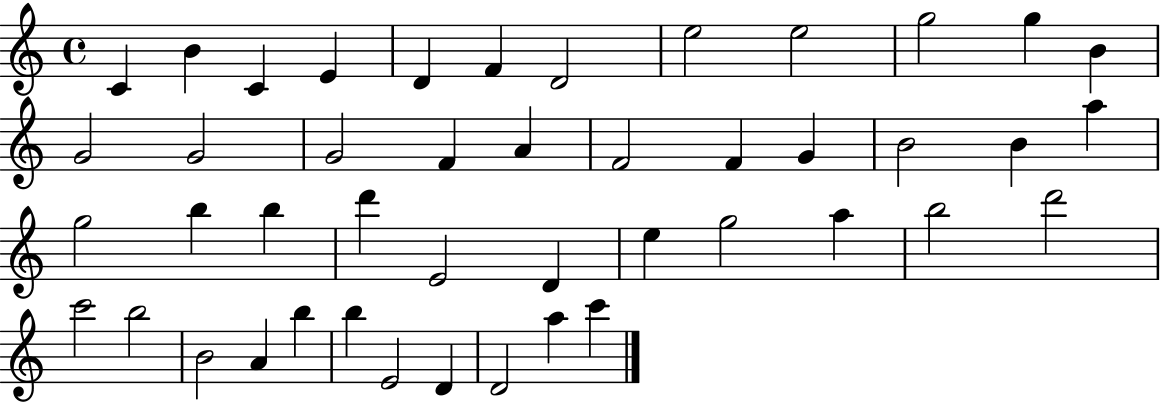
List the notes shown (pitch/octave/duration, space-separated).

C4/q B4/q C4/q E4/q D4/q F4/q D4/h E5/h E5/h G5/h G5/q B4/q G4/h G4/h G4/h F4/q A4/q F4/h F4/q G4/q B4/h B4/q A5/q G5/h B5/q B5/q D6/q E4/h D4/q E5/q G5/h A5/q B5/h D6/h C6/h B5/h B4/h A4/q B5/q B5/q E4/h D4/q D4/h A5/q C6/q